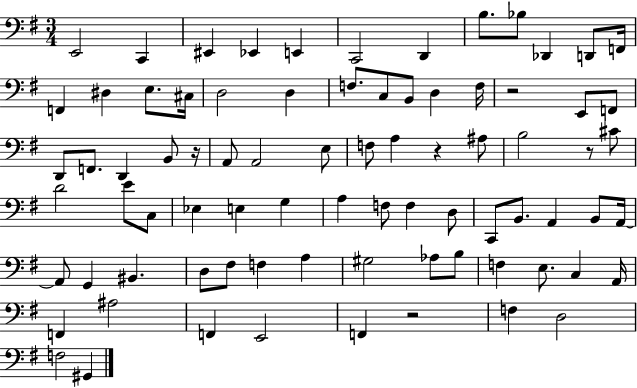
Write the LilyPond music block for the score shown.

{
  \clef bass
  \numericTimeSignature
  \time 3/4
  \key g \major
  e,2 c,4 | eis,4 ees,4 e,4 | c,2 d,4 | b8. bes8 des,4 d,8 f,16 | \break f,4 dis4 e8. cis16 | d2 d4 | f8. c8 b,8 d4 f16 | r2 e,8 f,8 | \break d,8 f,8. d,4 b,8 r16 | a,8 a,2 e8 | f8 a4 r4 ais8 | b2 r8 cis'8 | \break d'2 e'8 c8 | ees4 e4 g4 | a4 f8 f4 d8 | c,8 b,8. a,4 b,8 a,16~ | \break a,8 g,4 bis,4. | d8 fis8 f4 a4 | gis2 aes8 b8 | f4 e8. c4 a,16 | \break f,4 ais2 | f,4 e,2 | f,4 r2 | f4 d2 | \break f2 gis,4 | \bar "|."
}